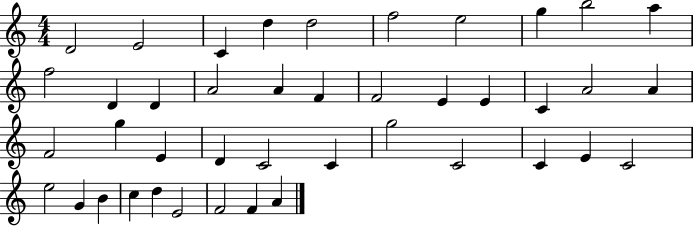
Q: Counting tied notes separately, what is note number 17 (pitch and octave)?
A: F4